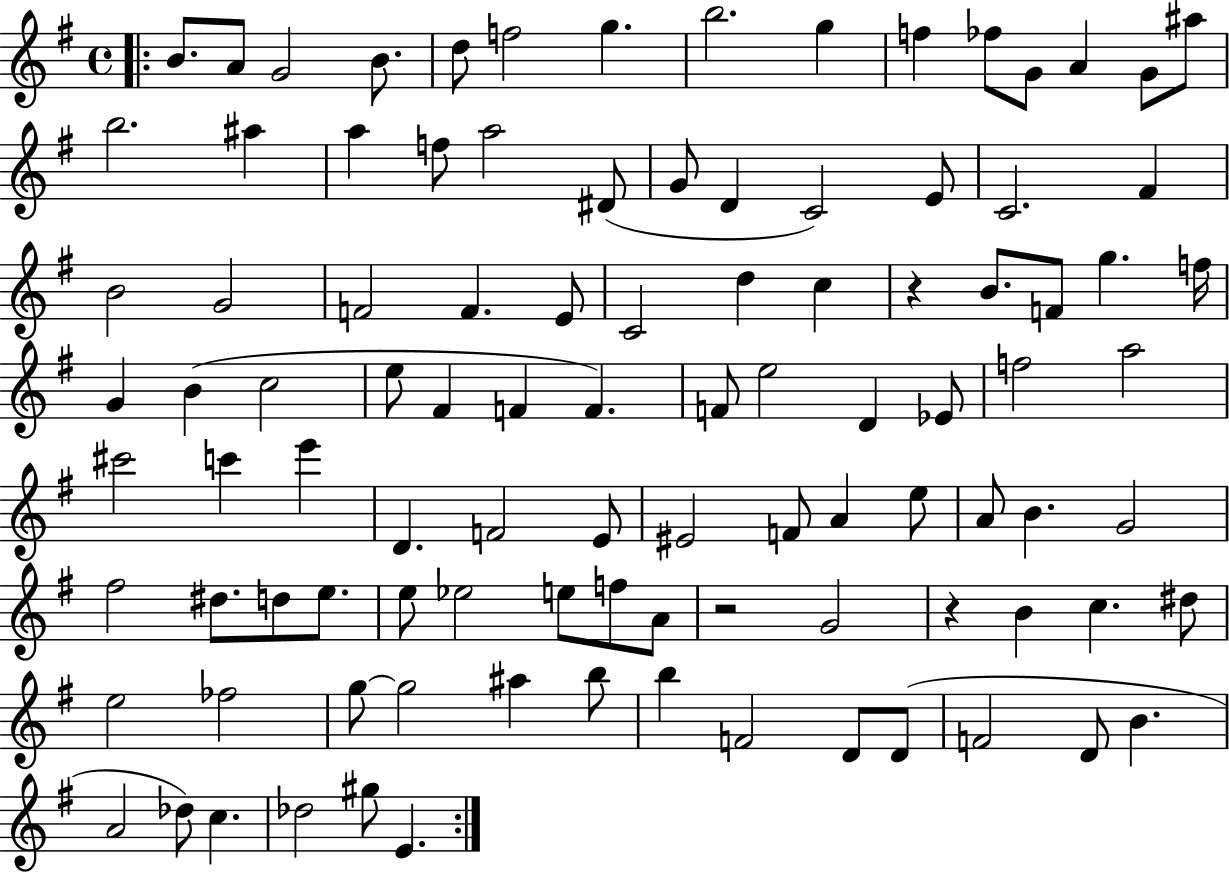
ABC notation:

X:1
T:
M:C
L:1/8
K:G
|: B3/2 A G4 B3/2 | d =f4 g3 | b6 g2 | =f2 _f G A2 G ^a |
b6 ^a2 | a2 =f a4 (^D | G D2 C4) E | C6 F2 |
B4 G4 | =F4 =F3 E | C4 d2 c2 | z2 B3/2 =F g3 =f/2 |
G2 (B2 c4 | e F2 =F2 =F3) | =F e4 D2 _E | =f4 a4 |
^c'4 =c'2 e'2 | D3 =F4 E | ^E4 =F A2 =e | A B3 G4 |
f4 ^d3/2 =d e3/2 | e _e4 =e =f A | z4 G4 | z2 B2 c3 ^d |
e4 _f4 | g- g4 ^a2 b | b2 =F4 D (D | =F4 D B3 |
A4 _d) c3 | _d4 ^g E3 :|